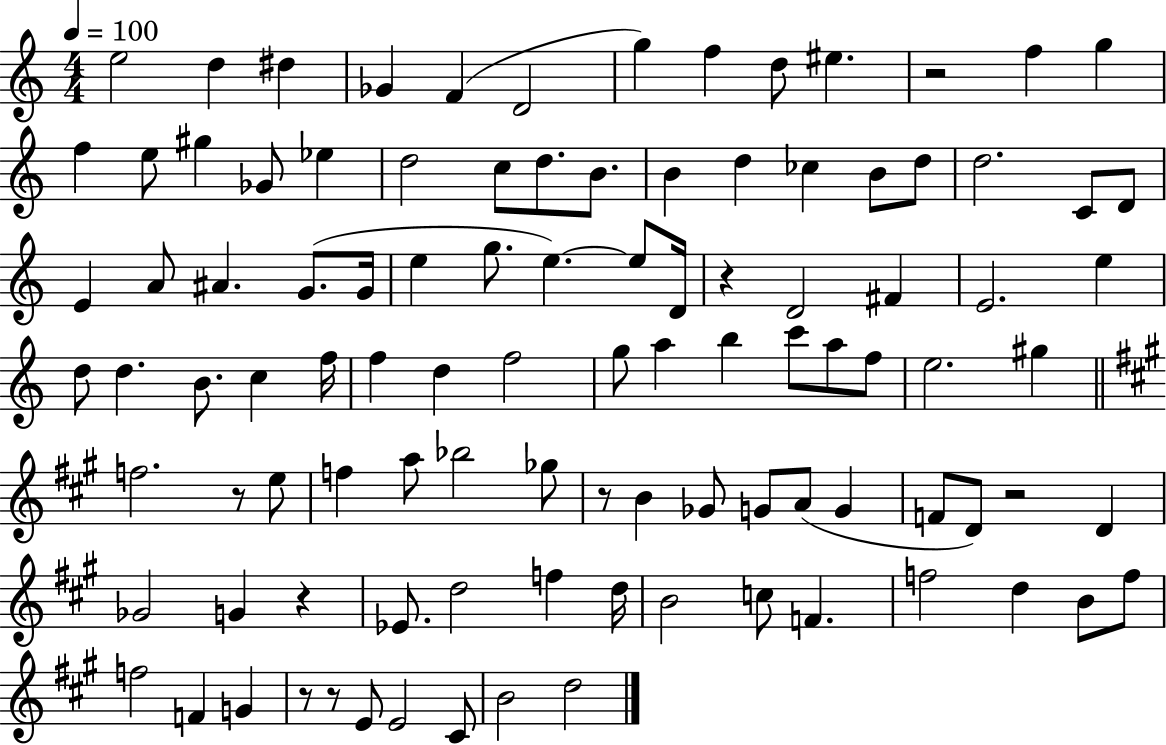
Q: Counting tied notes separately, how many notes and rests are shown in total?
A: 102